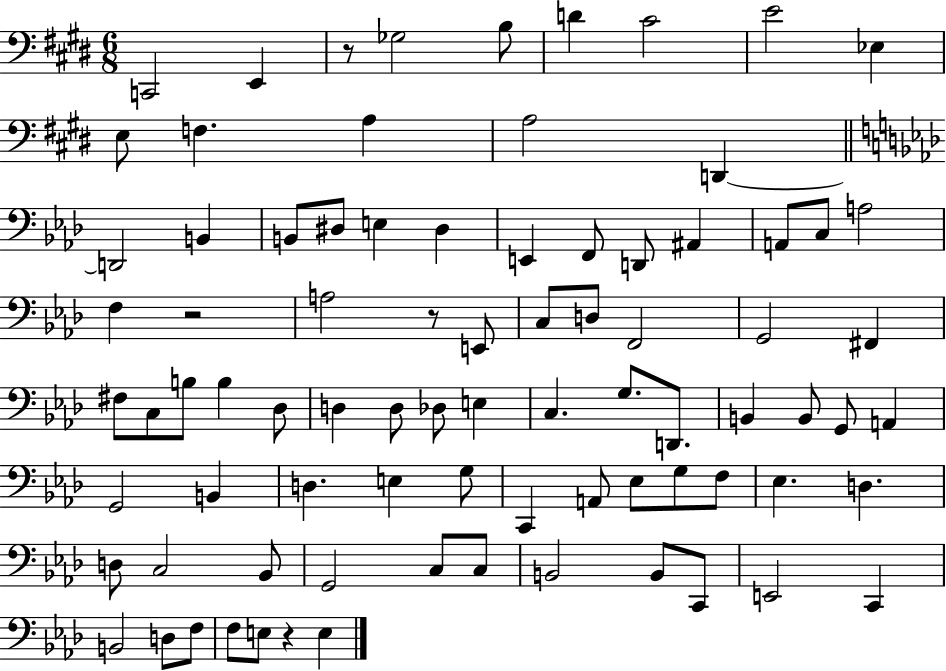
{
  \clef bass
  \numericTimeSignature
  \time 6/8
  \key e \major
  c,2 e,4 | r8 ges2 b8 | d'4 cis'2 | e'2 ees4 | \break e8 f4. a4 | a2 d,4~ | \bar "||" \break \key f \minor d,2 b,4 | b,8 dis8 e4 dis4 | e,4 f,8 d,8 ais,4 | a,8 c8 a2 | \break f4 r2 | a2 r8 e,8 | c8 d8 f,2 | g,2 fis,4 | \break fis8 c8 b8 b4 des8 | d4 d8 des8 e4 | c4. g8. d,8. | b,4 b,8 g,8 a,4 | \break g,2 b,4 | d4. e4 g8 | c,4 a,8 ees8 g8 f8 | ees4. d4. | \break d8 c2 bes,8 | g,2 c8 c8 | b,2 b,8 c,8 | e,2 c,4 | \break b,2 d8 f8 | f8 e8 r4 e4 | \bar "|."
}